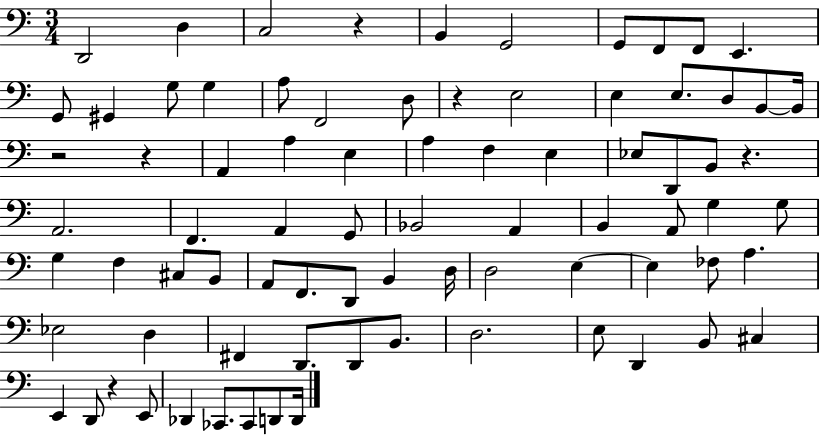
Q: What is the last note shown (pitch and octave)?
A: D2